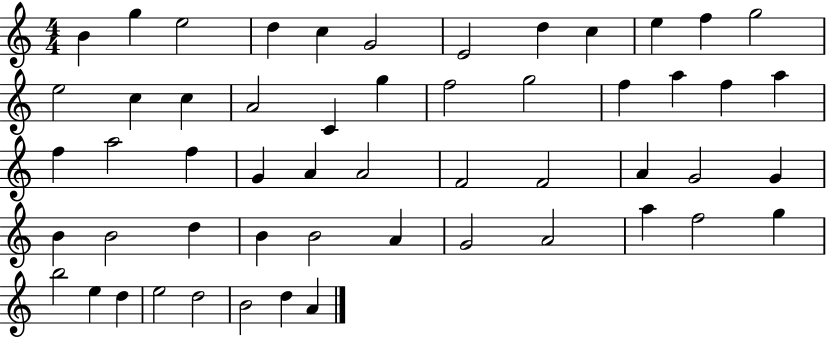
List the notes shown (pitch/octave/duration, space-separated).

B4/q G5/q E5/h D5/q C5/q G4/h E4/h D5/q C5/q E5/q F5/q G5/h E5/h C5/q C5/q A4/h C4/q G5/q F5/h G5/h F5/q A5/q F5/q A5/q F5/q A5/h F5/q G4/q A4/q A4/h F4/h F4/h A4/q G4/h G4/q B4/q B4/h D5/q B4/q B4/h A4/q G4/h A4/h A5/q F5/h G5/q B5/h E5/q D5/q E5/h D5/h B4/h D5/q A4/q